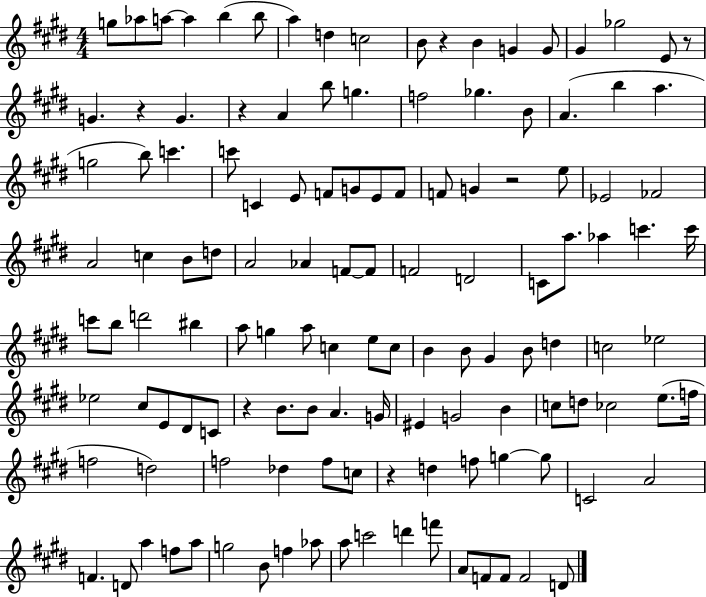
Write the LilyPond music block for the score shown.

{
  \clef treble
  \numericTimeSignature
  \time 4/4
  \key e \major
  g''8 aes''8 a''8~ a''4 b''4( b''8 | a''4) d''4 c''2 | b'8 r4 b'4 g'4 g'8 | gis'4 ges''2 e'8 r8 | \break g'4. r4 g'4. | r4 a'4 b''8 g''4. | f''2 ges''4. b'8 | a'4.( b''4 a''4. | \break g''2 b''8) c'''4. | c'''8 c'4 e'8 f'8 g'8 e'8 f'8 | f'8 g'4 r2 e''8 | ees'2 fes'2 | \break a'2 c''4 b'8 d''8 | a'2 aes'4 f'8~ f'8 | f'2 d'2 | c'8 a''8. aes''4 c'''4. c'''16 | \break c'''8 b''8 d'''2 bis''4 | a''8 g''4 a''8 c''4 e''8 c''8 | b'4 b'8 gis'4 b'8 d''4 | c''2 ees''2 | \break ees''2 cis''8 e'8 dis'8 c'8 | r4 b'8. b'8 a'4. g'16 | eis'4 g'2 b'4 | c''8 d''8 ces''2 e''8.( f''16 | \break f''2 d''2) | f''2 des''4 f''8 c''8 | r4 d''4 f''8 g''4~ g''8 | c'2 a'2 | \break f'4. d'8 a''4 f''8 a''8 | g''2 b'8 f''4 aes''8 | a''8 c'''2 d'''4 f'''8 | a'8 f'8 f'8 f'2 d'8 | \break \bar "|."
}